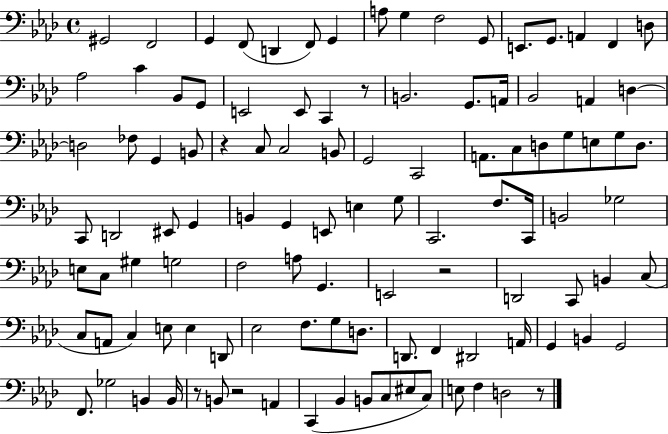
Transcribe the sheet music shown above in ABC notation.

X:1
T:
M:C
L:1/8
K:Ab clef=bass
^G,,4 F,,4 | G,,2 (F,, =D,,2 F,,) G,,2 | =A, G,2 F,4 G,, | =E,,3/2 G,,3/2 =A,,2 F,,2 =D, |
A,4 C2 B,, G,, | =E,,4 =E,, C,,2 z | =B,,6 G,,3/2 =A,,/2 | B,,4 =A,,2 =D,2- |
=D,4 _F, G,,2 =B,, | z2 C, C,4 =B,, | G,,4 C,,4 | =A,,3/2 C, =D, G, =E, G, =D,3/2 |
C,, =D,,4 ^E,, G,,2 | =B,,2 G,,2 =E,, =E,2 G, | C,,6 F,3/2 C,,/2 | =B,,4 _G,4 |
=E, C, ^G,2 =G,4 | F,4 =A, G,,3 | =E,,4 z4 | =D,,4 C,, =B,,2 (C, |
C, =A,, C,2) =E, =E,2 =D,, | E,4 F,3/2 G, =D,3/2 | =D,,3/2 F,,2 ^D,,4 =A,,/2 | G,,2 =B,,2 G,,4 |
F,,3/2 _G,4 =B,,2 =B,,/2 | z =B,, z4 =A,,2 | (C,,2 B,,2 =B,, C, ^E, C,) | =E, F,2 =D,4 z |]